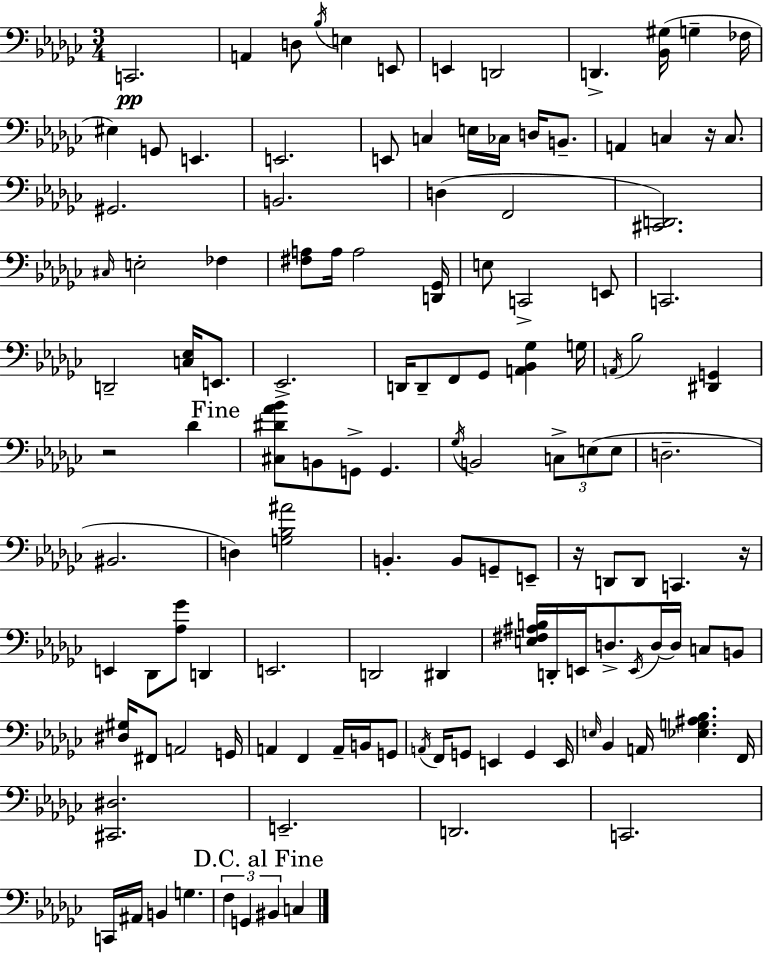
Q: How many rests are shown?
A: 4